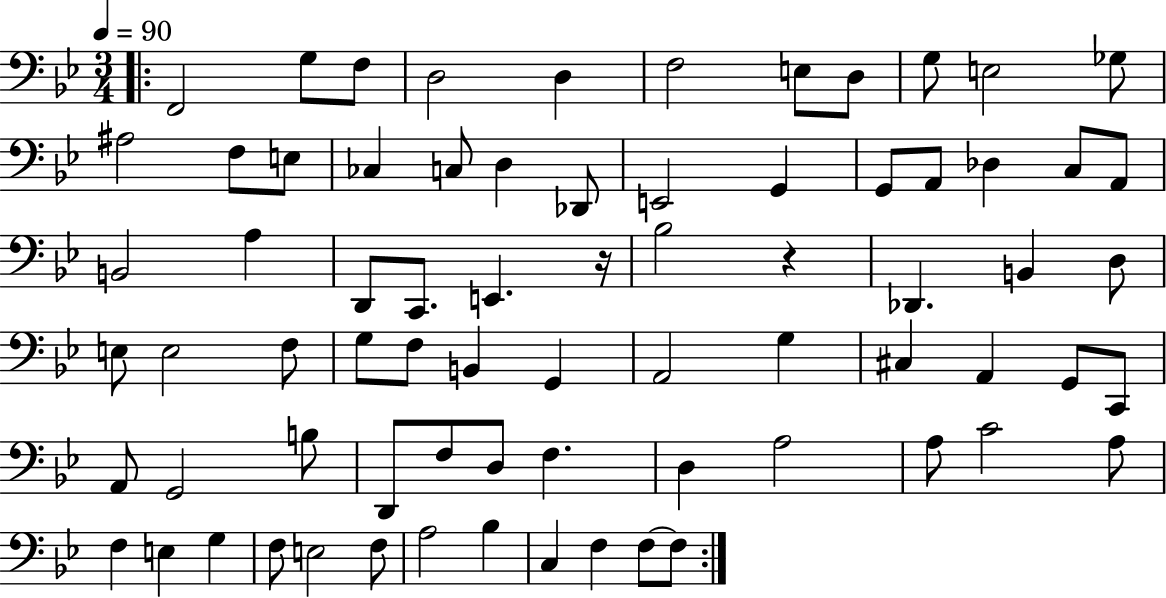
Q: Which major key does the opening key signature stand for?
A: Bb major